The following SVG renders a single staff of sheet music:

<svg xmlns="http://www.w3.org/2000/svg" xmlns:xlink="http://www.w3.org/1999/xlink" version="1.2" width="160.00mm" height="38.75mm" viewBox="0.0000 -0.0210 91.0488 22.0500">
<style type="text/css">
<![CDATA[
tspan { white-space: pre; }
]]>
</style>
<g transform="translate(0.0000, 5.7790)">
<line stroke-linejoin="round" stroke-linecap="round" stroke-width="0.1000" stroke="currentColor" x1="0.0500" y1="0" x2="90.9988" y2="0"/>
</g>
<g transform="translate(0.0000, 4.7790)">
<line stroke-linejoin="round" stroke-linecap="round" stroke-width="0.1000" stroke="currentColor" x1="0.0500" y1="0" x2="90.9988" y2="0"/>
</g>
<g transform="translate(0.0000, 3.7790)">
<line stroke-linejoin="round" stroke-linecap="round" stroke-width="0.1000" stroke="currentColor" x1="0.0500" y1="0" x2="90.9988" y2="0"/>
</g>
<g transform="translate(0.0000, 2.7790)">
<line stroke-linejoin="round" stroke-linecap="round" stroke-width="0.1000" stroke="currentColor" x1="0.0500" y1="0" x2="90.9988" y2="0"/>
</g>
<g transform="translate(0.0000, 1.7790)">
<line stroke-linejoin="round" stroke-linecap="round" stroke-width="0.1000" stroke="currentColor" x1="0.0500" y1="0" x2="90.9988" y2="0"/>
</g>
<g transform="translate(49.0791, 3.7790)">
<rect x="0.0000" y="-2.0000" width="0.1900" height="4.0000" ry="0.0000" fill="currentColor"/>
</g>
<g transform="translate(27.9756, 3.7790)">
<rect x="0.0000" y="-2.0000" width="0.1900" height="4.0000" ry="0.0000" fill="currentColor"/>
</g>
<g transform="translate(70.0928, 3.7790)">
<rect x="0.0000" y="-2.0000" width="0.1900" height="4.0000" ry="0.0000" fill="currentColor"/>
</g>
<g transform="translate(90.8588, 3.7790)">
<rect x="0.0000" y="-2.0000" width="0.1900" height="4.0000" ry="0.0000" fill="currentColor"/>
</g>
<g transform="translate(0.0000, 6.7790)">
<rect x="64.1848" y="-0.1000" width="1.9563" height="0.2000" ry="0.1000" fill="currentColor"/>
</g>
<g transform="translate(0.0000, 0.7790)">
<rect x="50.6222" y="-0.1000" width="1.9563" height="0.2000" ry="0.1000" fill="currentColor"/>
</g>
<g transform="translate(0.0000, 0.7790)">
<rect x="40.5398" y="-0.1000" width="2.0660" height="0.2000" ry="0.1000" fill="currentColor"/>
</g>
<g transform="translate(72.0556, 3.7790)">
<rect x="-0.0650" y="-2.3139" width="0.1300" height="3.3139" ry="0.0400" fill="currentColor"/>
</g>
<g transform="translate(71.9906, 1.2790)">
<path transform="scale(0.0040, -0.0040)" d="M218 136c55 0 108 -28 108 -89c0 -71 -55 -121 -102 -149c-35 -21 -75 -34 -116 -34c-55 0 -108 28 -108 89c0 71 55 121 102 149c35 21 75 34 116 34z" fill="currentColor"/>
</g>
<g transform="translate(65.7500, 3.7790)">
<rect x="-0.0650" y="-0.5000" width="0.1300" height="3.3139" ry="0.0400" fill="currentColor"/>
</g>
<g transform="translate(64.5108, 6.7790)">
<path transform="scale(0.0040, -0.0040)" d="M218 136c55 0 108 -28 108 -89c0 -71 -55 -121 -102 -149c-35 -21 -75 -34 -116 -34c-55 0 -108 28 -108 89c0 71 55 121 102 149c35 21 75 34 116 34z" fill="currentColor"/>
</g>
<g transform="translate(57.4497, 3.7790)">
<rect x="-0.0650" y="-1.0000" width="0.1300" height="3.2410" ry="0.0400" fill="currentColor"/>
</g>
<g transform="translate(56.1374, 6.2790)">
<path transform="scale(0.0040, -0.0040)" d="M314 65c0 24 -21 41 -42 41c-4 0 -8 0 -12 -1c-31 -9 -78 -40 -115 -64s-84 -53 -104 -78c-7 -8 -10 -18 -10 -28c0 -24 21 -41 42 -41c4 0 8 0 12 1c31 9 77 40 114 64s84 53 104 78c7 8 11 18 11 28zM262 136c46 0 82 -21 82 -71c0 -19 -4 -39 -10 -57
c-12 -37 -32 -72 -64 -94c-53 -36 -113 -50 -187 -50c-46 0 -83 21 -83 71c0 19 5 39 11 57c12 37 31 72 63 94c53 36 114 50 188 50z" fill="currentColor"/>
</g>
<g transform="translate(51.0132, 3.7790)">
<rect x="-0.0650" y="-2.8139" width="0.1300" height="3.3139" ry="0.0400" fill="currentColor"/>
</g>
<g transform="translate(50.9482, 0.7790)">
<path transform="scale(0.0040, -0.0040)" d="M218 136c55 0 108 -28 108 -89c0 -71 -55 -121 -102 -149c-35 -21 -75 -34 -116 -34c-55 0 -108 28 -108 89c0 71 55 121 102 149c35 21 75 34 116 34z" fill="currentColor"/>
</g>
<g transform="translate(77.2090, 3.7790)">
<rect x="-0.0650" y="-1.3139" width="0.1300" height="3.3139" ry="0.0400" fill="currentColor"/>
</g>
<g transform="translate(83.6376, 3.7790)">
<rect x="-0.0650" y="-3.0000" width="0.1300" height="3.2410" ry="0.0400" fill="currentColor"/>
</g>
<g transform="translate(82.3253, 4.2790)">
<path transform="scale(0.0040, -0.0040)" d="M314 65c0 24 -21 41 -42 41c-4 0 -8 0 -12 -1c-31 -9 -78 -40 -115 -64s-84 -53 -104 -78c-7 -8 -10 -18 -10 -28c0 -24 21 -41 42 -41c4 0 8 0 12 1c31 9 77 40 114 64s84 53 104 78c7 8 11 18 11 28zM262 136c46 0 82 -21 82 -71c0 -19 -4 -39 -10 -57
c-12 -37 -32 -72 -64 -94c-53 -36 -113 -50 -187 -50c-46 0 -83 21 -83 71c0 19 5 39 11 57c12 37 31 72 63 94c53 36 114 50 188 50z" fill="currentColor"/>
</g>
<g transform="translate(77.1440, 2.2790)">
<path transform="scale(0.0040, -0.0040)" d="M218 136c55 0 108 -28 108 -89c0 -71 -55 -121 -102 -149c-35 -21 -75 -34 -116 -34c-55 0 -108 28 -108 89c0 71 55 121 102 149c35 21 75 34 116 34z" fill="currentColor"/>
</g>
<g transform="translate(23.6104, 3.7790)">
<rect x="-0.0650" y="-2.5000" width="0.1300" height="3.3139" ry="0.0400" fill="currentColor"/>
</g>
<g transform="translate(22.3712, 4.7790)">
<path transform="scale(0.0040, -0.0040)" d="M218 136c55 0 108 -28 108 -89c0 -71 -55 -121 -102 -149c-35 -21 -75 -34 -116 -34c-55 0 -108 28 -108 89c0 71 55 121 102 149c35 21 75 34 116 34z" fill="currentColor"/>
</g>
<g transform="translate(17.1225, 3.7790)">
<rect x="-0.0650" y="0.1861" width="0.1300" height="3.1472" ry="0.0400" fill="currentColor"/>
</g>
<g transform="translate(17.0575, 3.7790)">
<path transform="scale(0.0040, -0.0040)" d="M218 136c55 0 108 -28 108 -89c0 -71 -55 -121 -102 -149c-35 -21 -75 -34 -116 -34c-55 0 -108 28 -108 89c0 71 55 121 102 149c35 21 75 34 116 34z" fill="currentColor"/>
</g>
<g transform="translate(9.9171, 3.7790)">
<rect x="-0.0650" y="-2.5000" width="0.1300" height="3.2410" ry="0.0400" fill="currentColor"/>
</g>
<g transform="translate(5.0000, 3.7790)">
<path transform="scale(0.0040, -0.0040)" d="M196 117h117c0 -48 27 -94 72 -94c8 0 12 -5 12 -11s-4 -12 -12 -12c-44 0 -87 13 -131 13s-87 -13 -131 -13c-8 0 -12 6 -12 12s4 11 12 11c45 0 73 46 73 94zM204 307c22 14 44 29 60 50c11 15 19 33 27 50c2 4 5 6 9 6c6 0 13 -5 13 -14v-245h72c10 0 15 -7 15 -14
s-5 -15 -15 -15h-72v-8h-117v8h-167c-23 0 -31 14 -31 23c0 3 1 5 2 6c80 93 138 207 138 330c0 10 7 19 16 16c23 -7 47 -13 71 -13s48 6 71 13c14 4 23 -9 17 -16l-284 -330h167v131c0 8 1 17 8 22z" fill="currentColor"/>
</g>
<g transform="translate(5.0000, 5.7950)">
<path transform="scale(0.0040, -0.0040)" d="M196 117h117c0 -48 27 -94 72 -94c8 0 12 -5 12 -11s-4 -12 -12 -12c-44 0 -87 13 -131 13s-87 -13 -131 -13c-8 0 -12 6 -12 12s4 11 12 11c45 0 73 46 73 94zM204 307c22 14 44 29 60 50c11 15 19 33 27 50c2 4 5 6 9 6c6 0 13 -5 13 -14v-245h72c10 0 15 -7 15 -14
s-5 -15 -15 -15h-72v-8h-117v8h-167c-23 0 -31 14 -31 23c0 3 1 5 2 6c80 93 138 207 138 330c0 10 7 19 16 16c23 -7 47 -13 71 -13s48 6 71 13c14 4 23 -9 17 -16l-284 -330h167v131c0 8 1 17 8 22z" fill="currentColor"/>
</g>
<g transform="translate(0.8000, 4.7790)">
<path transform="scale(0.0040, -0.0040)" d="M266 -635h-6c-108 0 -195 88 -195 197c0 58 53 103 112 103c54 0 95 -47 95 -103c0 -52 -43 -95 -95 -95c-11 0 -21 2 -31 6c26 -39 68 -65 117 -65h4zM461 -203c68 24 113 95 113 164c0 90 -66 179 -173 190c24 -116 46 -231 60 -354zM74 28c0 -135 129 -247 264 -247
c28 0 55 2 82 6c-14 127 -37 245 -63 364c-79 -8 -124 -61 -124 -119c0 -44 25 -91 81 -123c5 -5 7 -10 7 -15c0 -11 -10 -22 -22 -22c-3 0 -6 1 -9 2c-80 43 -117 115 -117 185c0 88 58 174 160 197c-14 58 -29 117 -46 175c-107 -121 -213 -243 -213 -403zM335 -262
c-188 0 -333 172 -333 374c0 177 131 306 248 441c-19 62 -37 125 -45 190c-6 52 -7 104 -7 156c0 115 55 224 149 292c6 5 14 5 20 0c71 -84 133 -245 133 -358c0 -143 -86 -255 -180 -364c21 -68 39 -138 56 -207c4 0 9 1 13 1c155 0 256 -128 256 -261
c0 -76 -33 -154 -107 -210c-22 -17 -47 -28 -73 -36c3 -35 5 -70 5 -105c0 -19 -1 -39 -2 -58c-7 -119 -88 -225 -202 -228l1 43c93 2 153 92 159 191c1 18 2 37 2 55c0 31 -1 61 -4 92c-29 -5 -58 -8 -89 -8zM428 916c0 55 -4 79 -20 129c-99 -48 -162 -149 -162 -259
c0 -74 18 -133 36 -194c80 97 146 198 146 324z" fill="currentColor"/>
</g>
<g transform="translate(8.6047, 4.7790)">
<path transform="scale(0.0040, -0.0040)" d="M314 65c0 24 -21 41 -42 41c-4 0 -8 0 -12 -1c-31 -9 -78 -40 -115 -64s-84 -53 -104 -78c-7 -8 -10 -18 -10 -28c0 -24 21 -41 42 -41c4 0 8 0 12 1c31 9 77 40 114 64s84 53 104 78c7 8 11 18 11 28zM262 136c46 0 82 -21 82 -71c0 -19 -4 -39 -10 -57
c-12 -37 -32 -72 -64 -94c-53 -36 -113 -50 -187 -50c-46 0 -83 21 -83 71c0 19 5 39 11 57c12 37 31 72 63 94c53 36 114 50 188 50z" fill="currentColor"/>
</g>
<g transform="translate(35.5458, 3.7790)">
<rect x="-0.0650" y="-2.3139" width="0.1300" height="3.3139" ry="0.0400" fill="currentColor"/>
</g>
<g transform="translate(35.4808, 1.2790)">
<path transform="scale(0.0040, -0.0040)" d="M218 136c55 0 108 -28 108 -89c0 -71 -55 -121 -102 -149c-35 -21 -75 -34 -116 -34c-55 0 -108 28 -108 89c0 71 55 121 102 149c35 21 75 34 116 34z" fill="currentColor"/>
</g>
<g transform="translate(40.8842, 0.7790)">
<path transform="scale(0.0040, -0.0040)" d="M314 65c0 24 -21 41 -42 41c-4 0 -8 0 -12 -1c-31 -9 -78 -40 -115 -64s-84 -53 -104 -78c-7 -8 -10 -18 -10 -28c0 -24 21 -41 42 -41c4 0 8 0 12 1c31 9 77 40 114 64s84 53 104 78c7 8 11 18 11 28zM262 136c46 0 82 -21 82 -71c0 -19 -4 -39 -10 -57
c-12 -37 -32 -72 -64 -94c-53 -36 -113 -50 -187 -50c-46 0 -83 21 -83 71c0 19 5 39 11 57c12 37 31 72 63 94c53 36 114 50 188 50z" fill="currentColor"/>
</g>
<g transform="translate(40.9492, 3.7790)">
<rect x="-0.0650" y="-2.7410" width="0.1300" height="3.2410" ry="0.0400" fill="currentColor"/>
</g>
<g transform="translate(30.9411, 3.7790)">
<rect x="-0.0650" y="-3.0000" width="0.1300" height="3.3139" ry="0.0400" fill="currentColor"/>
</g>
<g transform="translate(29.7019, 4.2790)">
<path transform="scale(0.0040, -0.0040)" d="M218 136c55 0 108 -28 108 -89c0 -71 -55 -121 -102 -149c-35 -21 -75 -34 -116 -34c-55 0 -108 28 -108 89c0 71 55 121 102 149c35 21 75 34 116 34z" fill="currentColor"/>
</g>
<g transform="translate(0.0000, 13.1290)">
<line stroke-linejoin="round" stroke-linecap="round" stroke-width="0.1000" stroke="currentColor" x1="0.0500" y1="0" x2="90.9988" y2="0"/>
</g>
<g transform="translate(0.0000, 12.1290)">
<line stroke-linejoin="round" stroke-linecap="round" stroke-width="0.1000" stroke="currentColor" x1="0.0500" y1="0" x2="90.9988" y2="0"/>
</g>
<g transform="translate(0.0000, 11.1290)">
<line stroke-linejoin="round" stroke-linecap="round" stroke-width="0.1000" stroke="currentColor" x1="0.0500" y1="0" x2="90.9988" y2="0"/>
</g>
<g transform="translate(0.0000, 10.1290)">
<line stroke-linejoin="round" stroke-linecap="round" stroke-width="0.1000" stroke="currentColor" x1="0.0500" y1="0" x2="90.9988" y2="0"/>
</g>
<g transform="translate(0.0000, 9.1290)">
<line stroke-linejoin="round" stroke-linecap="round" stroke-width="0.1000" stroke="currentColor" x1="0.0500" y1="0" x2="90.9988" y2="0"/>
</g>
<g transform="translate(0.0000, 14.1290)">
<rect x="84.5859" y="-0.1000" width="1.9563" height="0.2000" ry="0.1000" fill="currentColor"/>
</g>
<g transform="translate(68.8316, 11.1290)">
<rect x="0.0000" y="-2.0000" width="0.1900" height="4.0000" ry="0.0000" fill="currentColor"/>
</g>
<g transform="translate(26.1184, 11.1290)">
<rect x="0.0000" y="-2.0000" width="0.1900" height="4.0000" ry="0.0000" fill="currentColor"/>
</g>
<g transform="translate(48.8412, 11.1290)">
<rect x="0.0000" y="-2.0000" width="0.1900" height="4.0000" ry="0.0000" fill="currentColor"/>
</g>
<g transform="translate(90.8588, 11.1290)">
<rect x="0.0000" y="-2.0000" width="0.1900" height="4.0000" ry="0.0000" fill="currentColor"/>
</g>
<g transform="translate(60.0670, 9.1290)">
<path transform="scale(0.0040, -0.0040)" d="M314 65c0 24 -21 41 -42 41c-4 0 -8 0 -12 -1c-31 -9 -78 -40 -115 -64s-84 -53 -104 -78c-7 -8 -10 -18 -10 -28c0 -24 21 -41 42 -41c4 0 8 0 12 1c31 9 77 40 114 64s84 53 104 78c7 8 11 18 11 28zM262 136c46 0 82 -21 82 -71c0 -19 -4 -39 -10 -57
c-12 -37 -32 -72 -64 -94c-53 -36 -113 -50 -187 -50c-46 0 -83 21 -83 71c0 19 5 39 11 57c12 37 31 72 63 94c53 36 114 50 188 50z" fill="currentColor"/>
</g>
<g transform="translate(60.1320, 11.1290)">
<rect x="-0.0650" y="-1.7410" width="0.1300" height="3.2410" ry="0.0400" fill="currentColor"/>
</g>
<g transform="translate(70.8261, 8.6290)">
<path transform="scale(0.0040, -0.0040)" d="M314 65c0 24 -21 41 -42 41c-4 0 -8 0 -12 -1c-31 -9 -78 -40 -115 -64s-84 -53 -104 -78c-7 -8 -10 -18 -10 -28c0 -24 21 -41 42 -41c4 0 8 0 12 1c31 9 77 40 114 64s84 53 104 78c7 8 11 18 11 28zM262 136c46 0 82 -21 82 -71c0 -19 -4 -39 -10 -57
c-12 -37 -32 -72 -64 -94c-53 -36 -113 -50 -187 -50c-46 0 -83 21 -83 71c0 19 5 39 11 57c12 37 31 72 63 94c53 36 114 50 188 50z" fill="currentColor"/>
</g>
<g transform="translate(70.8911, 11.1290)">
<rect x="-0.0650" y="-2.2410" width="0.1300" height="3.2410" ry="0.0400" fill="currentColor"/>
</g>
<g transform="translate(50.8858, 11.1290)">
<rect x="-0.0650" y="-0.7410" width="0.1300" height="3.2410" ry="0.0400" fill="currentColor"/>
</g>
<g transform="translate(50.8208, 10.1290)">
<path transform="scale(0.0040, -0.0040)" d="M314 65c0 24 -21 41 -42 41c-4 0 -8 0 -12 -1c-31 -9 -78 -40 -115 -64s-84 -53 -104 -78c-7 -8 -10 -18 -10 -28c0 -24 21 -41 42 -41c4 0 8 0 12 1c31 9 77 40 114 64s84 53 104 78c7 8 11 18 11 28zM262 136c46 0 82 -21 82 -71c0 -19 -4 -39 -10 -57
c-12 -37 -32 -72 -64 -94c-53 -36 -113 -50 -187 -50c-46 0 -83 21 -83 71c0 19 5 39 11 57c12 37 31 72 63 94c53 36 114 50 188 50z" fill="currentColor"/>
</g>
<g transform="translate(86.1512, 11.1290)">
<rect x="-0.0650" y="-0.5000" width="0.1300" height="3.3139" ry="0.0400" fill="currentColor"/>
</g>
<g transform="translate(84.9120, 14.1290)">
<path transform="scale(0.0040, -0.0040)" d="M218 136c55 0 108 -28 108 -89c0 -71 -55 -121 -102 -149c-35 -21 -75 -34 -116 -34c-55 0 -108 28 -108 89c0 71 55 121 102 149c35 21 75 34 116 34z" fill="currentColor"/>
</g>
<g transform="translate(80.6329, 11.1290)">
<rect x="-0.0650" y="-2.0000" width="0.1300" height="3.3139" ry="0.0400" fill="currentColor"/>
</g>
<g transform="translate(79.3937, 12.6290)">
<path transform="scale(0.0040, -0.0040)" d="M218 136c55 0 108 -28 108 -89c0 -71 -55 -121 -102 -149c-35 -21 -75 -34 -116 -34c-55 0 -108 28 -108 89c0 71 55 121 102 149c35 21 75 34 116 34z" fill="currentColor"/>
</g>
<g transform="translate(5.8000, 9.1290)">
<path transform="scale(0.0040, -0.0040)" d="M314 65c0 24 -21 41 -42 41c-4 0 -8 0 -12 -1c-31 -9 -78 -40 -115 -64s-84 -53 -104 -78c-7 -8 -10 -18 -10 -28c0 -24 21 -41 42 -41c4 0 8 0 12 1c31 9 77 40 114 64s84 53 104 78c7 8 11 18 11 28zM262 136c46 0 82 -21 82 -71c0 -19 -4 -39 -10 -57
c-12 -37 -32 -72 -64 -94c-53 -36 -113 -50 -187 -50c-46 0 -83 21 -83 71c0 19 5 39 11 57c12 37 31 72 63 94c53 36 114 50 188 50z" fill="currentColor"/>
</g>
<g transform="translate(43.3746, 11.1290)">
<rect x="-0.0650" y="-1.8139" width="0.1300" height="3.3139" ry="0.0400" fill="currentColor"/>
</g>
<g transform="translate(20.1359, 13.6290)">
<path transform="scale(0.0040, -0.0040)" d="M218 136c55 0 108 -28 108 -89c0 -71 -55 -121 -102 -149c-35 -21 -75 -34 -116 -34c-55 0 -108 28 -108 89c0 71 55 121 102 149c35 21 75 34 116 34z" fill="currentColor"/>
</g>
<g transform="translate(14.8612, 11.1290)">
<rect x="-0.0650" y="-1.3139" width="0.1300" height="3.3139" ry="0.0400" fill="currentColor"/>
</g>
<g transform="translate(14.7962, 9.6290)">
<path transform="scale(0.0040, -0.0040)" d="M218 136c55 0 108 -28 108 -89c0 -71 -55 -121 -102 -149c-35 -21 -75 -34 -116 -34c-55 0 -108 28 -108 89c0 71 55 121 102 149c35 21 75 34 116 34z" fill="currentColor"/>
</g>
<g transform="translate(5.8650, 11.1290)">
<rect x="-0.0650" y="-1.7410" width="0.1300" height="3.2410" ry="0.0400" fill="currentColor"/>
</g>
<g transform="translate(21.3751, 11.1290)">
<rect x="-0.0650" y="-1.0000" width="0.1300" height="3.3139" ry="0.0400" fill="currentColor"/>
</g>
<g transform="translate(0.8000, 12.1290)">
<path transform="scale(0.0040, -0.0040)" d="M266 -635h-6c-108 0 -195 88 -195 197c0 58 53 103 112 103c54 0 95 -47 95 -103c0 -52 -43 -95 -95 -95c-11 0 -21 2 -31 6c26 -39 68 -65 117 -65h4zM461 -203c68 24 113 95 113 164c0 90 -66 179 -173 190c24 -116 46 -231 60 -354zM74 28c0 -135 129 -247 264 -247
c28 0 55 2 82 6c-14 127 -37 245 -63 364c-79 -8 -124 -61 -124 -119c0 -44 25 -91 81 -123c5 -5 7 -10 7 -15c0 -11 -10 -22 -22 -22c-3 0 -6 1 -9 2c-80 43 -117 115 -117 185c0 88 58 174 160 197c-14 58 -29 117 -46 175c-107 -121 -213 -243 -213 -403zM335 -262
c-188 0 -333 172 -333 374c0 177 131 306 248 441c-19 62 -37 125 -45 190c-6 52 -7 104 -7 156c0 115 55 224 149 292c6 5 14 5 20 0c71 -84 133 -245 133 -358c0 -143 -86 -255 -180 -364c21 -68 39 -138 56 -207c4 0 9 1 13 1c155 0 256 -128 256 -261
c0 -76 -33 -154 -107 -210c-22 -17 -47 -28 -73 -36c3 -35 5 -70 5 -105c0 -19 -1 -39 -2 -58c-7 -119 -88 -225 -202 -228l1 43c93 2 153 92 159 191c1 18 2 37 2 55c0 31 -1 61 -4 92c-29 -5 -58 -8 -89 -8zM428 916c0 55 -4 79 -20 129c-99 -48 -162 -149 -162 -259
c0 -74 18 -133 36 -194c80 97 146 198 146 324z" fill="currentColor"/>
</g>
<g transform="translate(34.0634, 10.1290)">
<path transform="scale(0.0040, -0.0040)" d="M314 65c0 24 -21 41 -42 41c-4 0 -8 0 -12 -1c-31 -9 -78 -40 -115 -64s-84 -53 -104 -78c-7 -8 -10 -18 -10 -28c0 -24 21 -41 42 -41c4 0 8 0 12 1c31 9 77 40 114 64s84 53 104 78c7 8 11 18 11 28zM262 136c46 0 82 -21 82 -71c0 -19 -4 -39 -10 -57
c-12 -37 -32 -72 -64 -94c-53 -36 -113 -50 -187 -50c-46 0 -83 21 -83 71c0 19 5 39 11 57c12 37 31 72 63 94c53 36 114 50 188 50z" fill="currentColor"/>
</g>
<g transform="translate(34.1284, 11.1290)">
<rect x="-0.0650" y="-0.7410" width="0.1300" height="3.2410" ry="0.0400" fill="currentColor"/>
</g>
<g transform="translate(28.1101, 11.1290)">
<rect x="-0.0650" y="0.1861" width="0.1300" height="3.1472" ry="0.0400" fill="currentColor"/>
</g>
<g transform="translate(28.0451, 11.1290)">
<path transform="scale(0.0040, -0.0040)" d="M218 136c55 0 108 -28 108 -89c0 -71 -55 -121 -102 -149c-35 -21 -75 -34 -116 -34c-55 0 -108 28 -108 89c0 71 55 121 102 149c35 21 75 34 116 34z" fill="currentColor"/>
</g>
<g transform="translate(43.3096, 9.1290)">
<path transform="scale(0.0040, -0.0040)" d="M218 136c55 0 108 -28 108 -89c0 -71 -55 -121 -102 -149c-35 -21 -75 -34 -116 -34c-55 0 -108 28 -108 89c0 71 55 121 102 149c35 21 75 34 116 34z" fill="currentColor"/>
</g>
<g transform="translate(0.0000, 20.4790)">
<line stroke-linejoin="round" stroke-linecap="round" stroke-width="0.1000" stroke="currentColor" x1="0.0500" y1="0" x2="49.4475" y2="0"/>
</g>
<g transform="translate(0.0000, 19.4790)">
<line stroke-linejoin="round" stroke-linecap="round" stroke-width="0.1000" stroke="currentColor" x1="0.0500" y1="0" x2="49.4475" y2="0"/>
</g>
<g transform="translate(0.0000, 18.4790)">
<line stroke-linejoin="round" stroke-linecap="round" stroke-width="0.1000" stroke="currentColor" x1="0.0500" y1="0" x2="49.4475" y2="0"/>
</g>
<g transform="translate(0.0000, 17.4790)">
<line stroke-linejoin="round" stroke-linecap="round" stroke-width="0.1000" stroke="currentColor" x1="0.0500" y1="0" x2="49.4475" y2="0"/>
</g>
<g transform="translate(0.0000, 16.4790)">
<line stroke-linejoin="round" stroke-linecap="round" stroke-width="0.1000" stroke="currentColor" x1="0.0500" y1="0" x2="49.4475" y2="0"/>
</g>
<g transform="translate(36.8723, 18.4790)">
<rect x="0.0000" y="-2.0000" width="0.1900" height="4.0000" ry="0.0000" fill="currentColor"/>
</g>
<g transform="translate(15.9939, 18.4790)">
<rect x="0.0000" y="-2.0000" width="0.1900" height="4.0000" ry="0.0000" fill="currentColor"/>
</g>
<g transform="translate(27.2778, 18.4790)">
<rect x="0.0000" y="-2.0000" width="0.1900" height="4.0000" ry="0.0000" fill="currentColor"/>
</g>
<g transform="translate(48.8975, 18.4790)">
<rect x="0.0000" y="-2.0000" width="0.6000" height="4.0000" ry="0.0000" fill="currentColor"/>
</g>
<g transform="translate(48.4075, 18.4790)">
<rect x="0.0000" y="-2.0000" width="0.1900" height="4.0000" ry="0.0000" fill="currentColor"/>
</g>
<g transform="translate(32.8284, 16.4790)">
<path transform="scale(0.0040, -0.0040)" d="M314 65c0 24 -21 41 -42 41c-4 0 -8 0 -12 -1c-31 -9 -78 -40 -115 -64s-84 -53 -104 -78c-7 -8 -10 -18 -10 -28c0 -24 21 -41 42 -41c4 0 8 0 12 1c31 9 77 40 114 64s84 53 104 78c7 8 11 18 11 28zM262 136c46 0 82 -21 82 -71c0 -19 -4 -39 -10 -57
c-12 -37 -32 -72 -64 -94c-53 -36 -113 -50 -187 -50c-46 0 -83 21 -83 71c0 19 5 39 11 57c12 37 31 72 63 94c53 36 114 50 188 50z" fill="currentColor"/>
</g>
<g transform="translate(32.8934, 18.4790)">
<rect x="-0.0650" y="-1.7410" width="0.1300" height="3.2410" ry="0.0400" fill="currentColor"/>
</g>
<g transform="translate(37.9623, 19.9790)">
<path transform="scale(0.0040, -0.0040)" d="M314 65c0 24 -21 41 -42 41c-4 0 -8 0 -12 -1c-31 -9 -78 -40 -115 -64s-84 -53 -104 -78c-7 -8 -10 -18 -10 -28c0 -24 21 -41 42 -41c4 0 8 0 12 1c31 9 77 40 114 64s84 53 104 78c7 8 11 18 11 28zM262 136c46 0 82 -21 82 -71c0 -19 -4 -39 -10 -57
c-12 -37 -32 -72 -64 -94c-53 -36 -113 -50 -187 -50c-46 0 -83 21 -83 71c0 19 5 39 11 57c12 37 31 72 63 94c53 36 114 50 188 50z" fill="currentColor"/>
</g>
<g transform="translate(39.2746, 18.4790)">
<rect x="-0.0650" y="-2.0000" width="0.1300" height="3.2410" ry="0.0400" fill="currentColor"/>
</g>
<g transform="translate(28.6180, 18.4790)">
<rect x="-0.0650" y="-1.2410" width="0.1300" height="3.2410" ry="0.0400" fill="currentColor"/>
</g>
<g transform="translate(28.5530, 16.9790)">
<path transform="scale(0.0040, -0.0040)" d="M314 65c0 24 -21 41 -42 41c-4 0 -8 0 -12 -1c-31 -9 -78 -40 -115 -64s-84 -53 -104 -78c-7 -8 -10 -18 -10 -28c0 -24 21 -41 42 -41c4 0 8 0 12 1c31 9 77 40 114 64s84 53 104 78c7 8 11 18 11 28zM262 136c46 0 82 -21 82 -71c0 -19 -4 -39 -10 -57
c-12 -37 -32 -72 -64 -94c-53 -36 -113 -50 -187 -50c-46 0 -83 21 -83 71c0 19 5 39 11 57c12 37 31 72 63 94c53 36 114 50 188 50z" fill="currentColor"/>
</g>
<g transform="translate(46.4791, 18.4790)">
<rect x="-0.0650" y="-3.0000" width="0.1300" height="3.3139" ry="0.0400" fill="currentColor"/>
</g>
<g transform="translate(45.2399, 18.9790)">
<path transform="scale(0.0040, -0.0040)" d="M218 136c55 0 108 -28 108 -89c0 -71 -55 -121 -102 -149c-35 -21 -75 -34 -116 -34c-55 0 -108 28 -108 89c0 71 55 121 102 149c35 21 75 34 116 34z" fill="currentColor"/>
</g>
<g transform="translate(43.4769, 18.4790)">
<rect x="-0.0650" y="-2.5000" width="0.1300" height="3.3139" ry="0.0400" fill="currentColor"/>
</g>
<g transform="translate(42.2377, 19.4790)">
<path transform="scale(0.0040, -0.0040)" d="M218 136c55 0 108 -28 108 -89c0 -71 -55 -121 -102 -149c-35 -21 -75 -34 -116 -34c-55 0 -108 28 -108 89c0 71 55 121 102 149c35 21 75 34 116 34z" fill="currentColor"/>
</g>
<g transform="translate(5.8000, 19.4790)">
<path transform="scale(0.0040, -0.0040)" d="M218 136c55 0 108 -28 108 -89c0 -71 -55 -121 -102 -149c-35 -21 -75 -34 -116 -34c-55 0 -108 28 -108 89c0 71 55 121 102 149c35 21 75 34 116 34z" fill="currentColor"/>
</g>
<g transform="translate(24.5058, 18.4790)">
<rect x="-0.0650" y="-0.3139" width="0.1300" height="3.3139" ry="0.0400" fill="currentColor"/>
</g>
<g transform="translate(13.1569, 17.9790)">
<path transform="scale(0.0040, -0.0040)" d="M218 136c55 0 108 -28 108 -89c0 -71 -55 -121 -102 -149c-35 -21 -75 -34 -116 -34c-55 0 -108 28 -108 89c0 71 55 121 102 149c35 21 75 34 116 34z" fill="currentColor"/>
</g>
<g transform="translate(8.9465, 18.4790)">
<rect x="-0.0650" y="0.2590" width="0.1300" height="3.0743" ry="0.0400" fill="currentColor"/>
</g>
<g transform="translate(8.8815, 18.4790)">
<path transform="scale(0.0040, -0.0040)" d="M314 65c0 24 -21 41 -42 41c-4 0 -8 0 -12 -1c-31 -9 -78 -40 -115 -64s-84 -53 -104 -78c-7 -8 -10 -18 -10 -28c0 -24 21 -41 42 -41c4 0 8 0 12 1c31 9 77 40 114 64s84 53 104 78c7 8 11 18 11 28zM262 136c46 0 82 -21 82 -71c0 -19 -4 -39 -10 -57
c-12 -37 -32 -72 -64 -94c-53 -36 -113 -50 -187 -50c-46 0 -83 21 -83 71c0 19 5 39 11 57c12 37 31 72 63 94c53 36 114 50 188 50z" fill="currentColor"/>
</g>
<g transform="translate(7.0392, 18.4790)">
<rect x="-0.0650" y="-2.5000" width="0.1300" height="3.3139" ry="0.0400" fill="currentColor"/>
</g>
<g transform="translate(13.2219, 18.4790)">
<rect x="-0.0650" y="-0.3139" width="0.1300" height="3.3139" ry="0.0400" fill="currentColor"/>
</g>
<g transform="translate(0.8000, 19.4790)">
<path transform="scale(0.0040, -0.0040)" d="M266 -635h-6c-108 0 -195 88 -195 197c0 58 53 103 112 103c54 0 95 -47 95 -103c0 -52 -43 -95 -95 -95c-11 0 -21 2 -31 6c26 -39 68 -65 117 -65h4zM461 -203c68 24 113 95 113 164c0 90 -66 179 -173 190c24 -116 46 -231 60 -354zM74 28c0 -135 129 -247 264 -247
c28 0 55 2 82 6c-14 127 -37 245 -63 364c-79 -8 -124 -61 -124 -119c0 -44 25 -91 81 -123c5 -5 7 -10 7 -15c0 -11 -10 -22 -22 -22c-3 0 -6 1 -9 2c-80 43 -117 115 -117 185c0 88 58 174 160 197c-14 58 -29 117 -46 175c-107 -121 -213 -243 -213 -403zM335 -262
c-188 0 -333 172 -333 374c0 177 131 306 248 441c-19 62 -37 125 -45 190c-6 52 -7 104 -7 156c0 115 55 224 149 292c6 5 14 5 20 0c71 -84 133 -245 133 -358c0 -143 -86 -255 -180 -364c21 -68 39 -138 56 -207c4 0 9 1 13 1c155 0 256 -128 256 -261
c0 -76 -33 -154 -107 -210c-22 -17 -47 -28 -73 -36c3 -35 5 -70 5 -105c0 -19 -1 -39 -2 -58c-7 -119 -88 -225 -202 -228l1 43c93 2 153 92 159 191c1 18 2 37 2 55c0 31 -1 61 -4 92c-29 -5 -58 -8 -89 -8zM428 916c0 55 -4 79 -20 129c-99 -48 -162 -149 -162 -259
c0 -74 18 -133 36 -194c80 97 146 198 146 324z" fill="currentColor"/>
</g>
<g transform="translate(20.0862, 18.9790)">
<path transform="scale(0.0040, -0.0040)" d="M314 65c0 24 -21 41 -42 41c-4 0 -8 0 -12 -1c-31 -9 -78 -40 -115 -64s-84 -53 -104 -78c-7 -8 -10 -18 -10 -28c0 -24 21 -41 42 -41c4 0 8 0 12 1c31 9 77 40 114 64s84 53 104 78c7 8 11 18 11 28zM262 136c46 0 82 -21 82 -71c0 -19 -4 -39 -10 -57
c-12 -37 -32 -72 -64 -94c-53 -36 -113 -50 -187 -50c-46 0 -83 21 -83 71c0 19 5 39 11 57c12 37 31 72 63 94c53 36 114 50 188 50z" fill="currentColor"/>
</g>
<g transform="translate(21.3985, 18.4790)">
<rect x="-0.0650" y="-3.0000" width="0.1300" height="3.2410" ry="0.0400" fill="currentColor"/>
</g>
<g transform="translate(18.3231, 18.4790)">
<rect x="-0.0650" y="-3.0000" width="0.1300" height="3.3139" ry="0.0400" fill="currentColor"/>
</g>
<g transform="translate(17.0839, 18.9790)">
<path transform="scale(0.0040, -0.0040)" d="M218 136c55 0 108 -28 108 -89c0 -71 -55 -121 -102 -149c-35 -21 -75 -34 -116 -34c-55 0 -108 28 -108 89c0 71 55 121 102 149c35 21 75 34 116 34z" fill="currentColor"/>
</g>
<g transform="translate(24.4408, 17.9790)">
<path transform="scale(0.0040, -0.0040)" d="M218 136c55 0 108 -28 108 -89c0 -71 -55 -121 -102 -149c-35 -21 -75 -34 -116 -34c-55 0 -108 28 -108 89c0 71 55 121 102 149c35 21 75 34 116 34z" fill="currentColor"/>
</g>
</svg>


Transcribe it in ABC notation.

X:1
T:
M:4/4
L:1/8
K:C
G4 B2 G2 | A2 g2 a4 | a2 D4 C2 | g2 e2 A4 |
f4 e2 D2 | B2 d4 f2 | d4 f4 | g4 F2 C2 |
G2 B4 c2 | A2 A4 c2 | e4 f4 | F4 G2 A2 |]